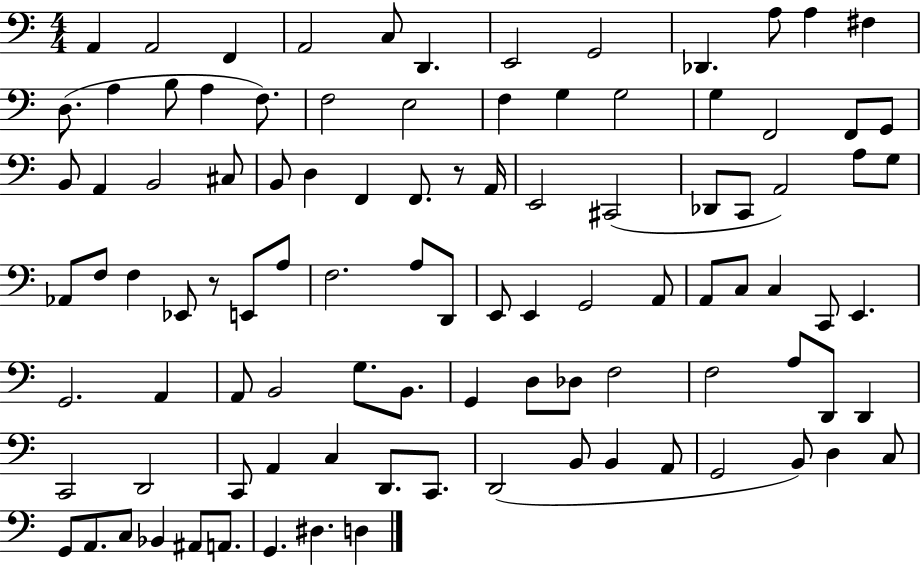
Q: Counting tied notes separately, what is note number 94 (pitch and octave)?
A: A#2